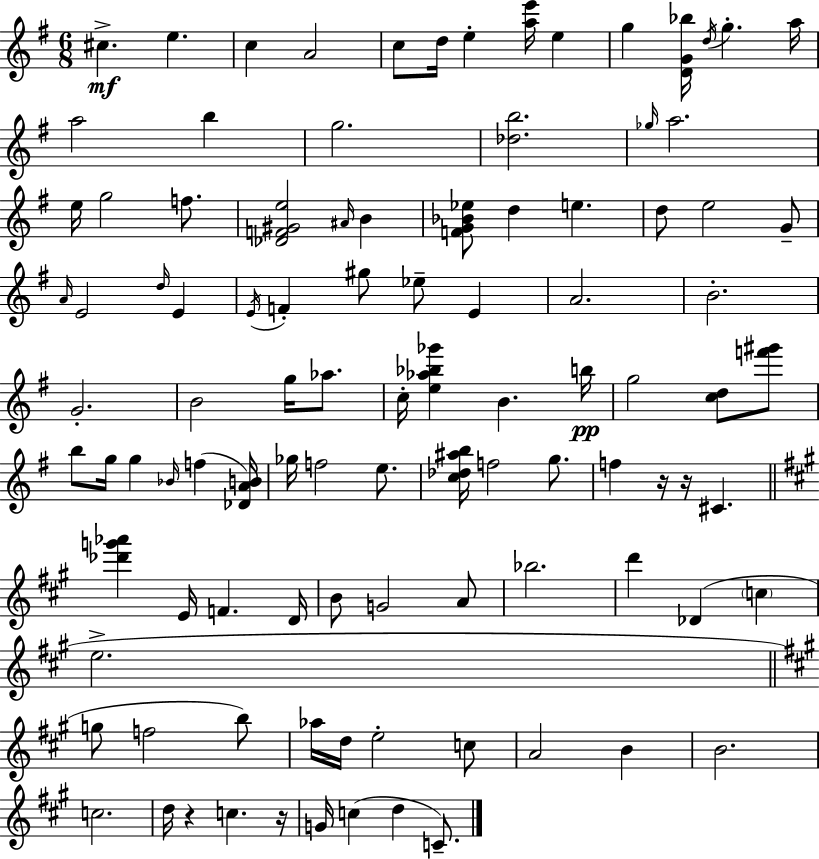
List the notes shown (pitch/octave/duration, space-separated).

C#5/q. E5/q. C5/q A4/h C5/e D5/s E5/q [A5,E6]/s E5/q G5/q [D4,G4,Bb5]/s {D5/s} G5/q. A5/s A5/h B5/q G5/h. [Db5,B5]/h. {Gb5/s} A5/h. E5/s G5/h F5/e. [Db4,F4,G#4,E5]/h {A#4/s} B4/q [F4,G4,Bb4,Eb5]/e D5/q E5/q. D5/e E5/h G4/e {A4/s} E4/h {D5/s} E4/q {E4/s} F4/q G#5/e Eb5/e E4/q A4/h. B4/h. G4/h. B4/h G5/s Ab5/e. C5/s [E5,Ab5,Bb5,Gb6]/q B4/q. B5/s G5/h [C5,D5]/e [F6,G#6]/e B5/e G5/s G5/q {Bb4/s} F5/q [Db4,A4,B4]/s Gb5/s F5/h E5/e. [C5,Db5,A#5,B5]/s F5/h G5/e. F5/q R/s R/s C#4/q. [Db6,G6,Ab6]/q E4/s F4/q. D4/s B4/e G4/h A4/e Bb5/h. D6/q Db4/q C5/q E5/h. G5/e F5/h B5/e Ab5/s D5/s E5/h C5/e A4/h B4/q B4/h. C5/h. D5/s R/q C5/q. R/s G4/s C5/q D5/q C4/e.